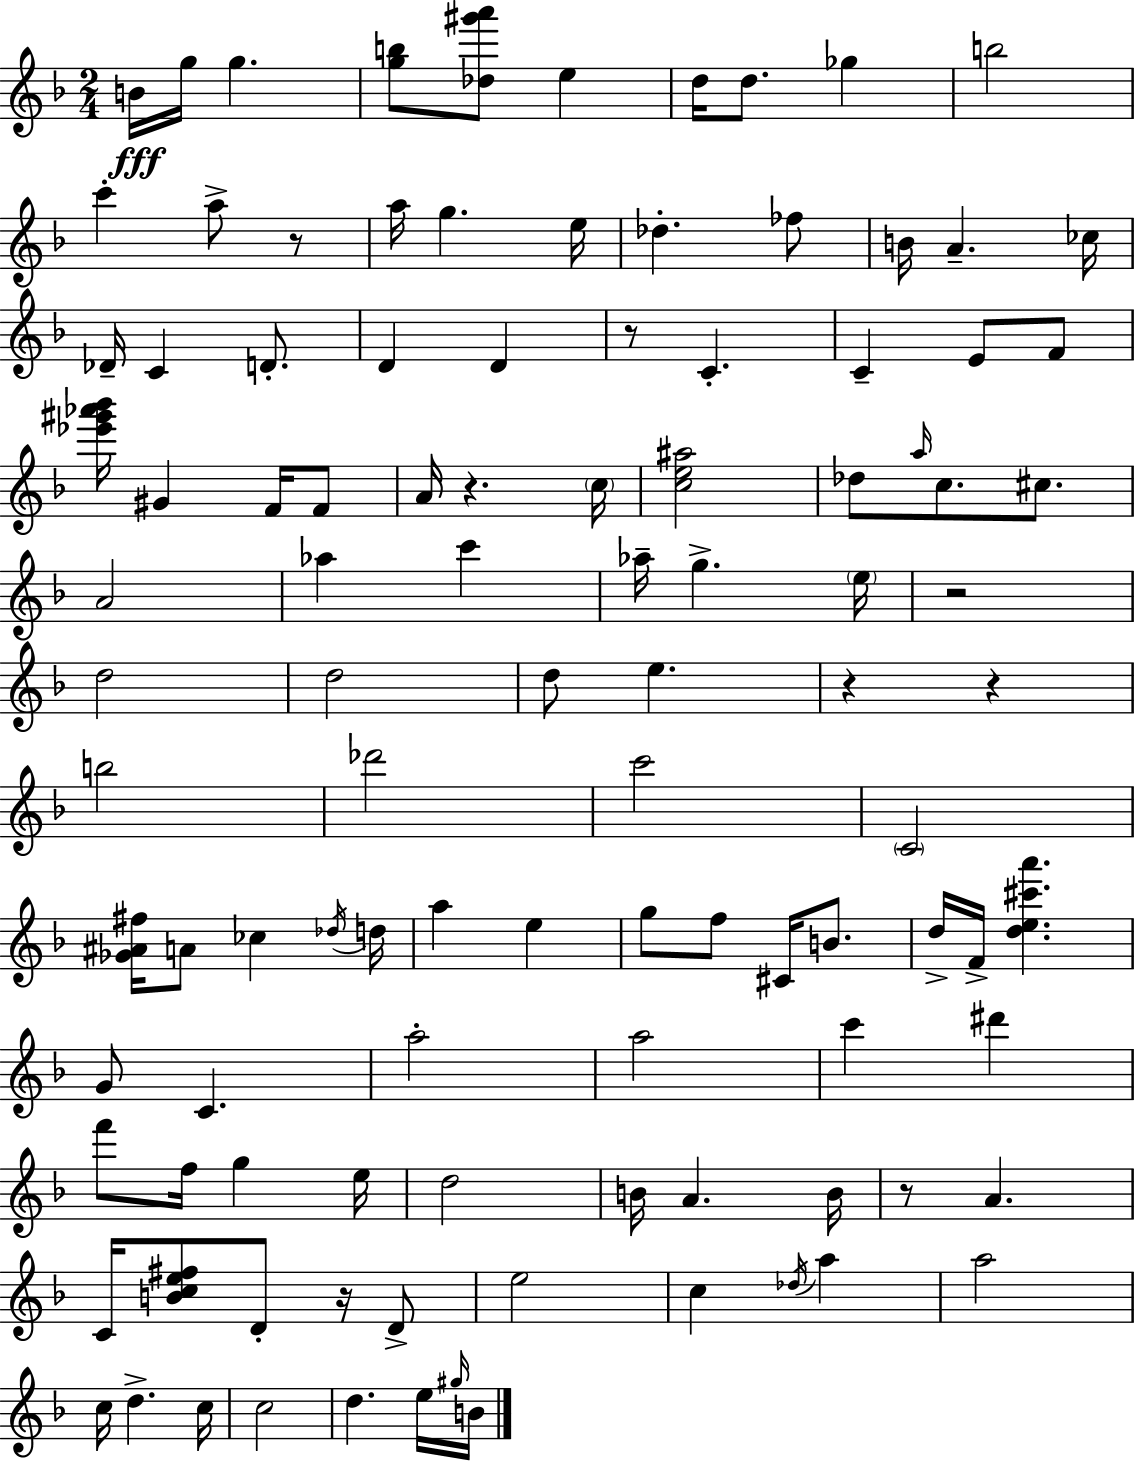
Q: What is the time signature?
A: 2/4